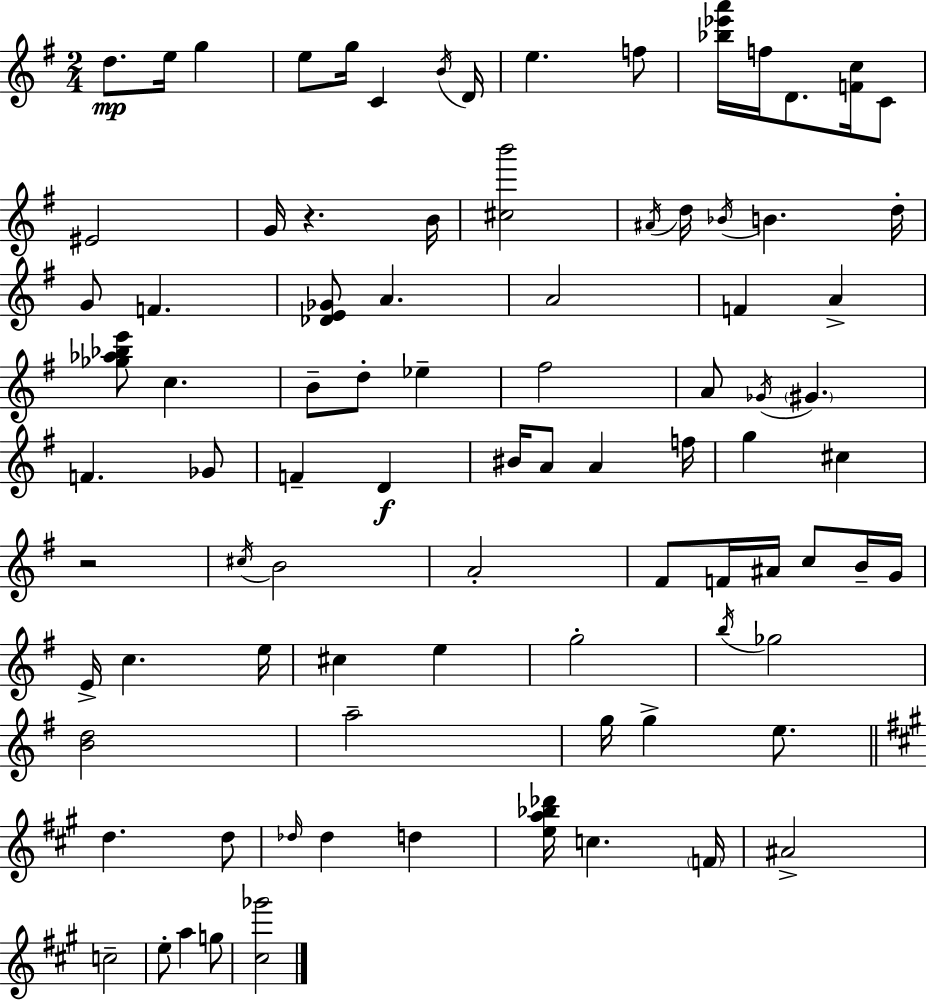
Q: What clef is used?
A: treble